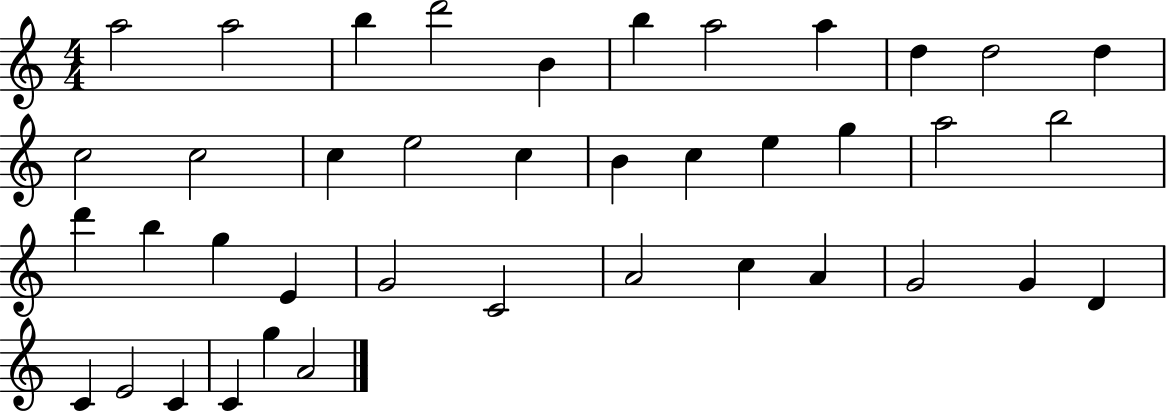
{
  \clef treble
  \numericTimeSignature
  \time 4/4
  \key c \major
  a''2 a''2 | b''4 d'''2 b'4 | b''4 a''2 a''4 | d''4 d''2 d''4 | \break c''2 c''2 | c''4 e''2 c''4 | b'4 c''4 e''4 g''4 | a''2 b''2 | \break d'''4 b''4 g''4 e'4 | g'2 c'2 | a'2 c''4 a'4 | g'2 g'4 d'4 | \break c'4 e'2 c'4 | c'4 g''4 a'2 | \bar "|."
}